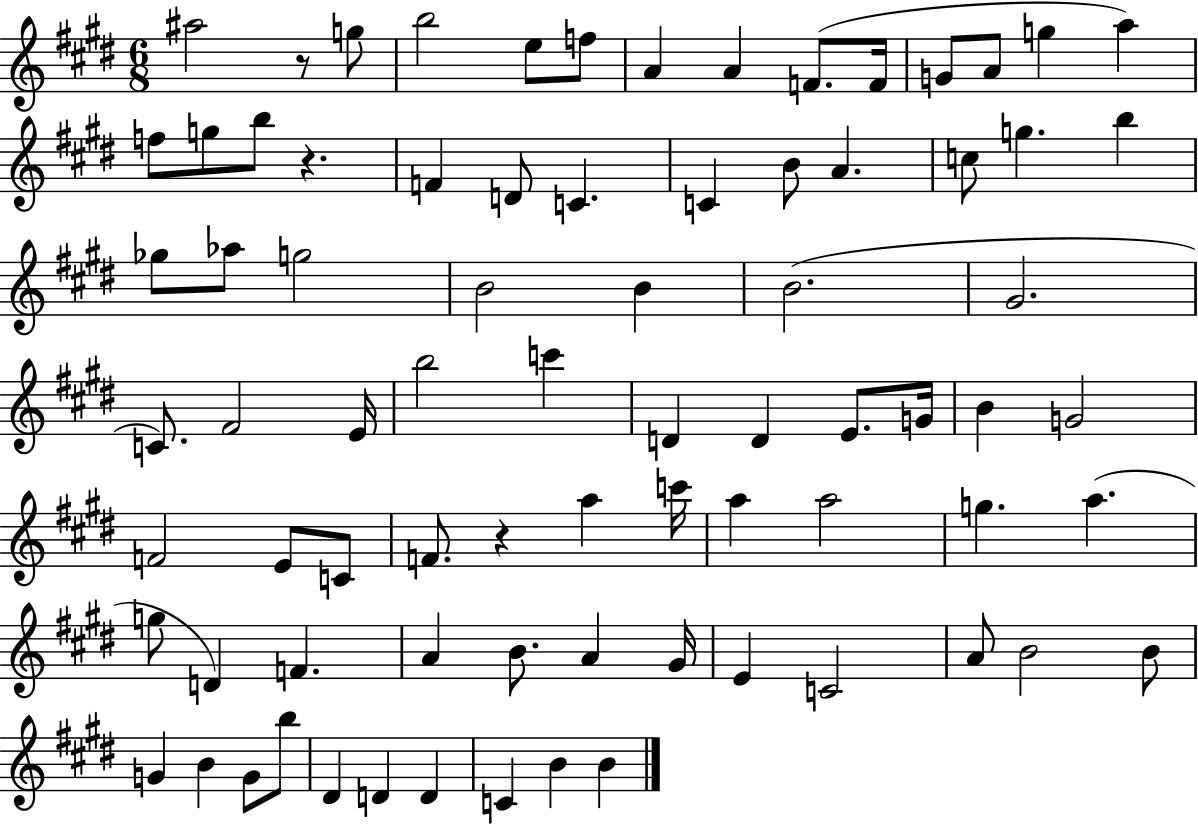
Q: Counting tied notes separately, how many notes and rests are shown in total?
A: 78